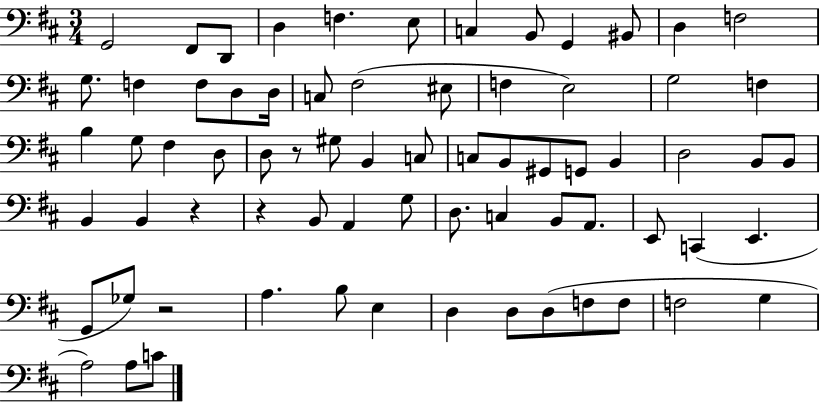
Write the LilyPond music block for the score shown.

{
  \clef bass
  \numericTimeSignature
  \time 3/4
  \key d \major
  g,2 fis,8 d,8 | d4 f4. e8 | c4 b,8 g,4 bis,8 | d4 f2 | \break g8. f4 f8 d8 d16 | c8 fis2( eis8 | f4 e2) | g2 f4 | \break b4 g8 fis4 d8 | d8 r8 gis8 b,4 c8 | c8 b,8 gis,8 g,8 b,4 | d2 b,8 b,8 | \break b,4 b,4 r4 | r4 b,8 a,4 g8 | d8. c4 b,8 a,8. | e,8 c,4( e,4. | \break g,8 ges8) r2 | a4. b8 e4 | d4 d8 d8( f8 f8 | f2 g4 | \break a2) a8 c'8 | \bar "|."
}